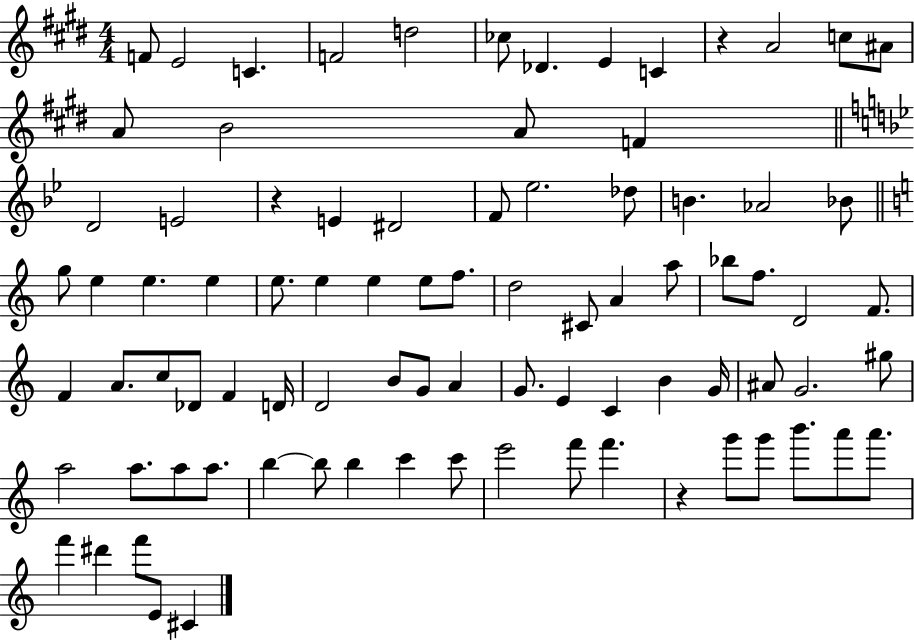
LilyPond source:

{
  \clef treble
  \numericTimeSignature
  \time 4/4
  \key e \major
  f'8 e'2 c'4. | f'2 d''2 | ces''8 des'4. e'4 c'4 | r4 a'2 c''8 ais'8 | \break a'8 b'2 a'8 f'4 | \bar "||" \break \key g \minor d'2 e'2 | r4 e'4 dis'2 | f'8 ees''2. des''8 | b'4. aes'2 bes'8 | \break \bar "||" \break \key a \minor g''8 e''4 e''4. e''4 | e''8. e''4 e''4 e''8 f''8. | d''2 cis'8 a'4 a''8 | bes''8 f''8. d'2 f'8. | \break f'4 a'8. c''8 des'8 f'4 d'16 | d'2 b'8 g'8 a'4 | g'8. e'4 c'4 b'4 g'16 | ais'8 g'2. gis''8 | \break a''2 a''8. a''8 a''8. | b''4~ b''8 b''4 c'''4 c'''8 | e'''2 f'''8 f'''4. | r4 g'''8 g'''8 b'''8. a'''8 a'''8. | \break f'''4 dis'''4 f'''8 e'8 cis'4 | \bar "|."
}